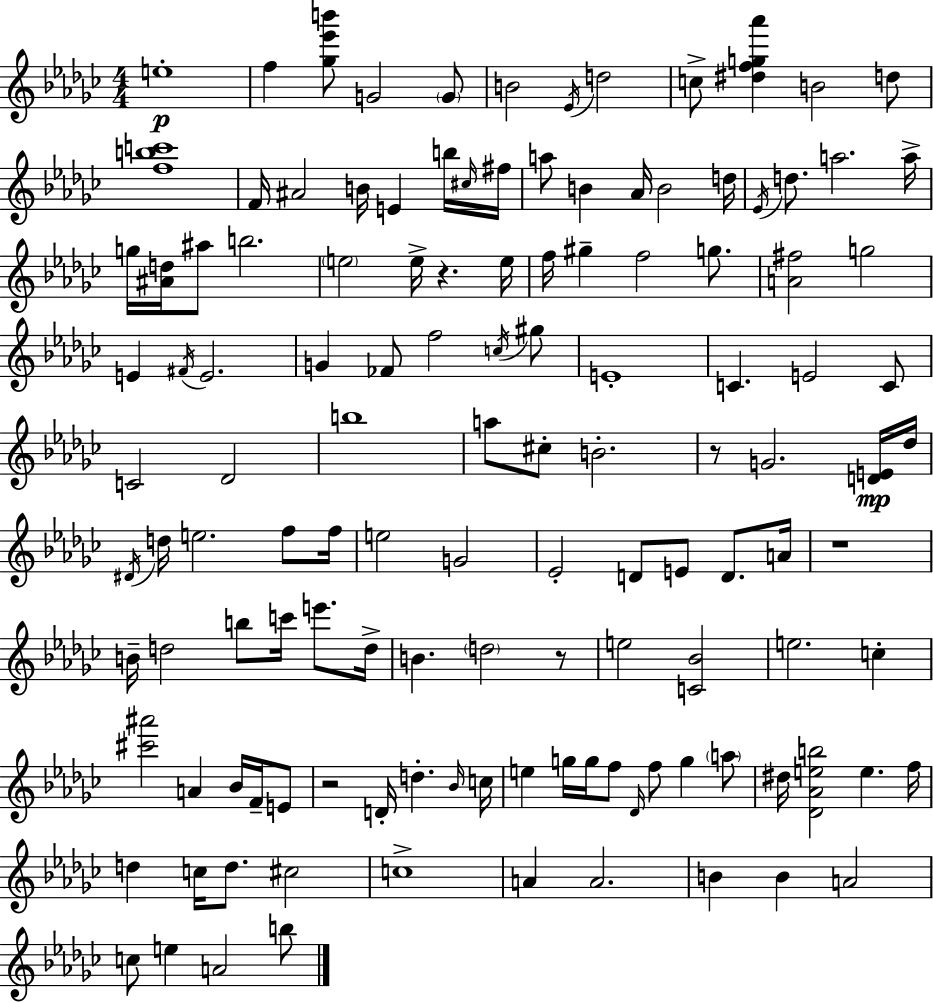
X:1
T:
M:4/4
L:1/8
K:Ebm
!p!.=e8 | f2 [ge'=b'] =G4 =G | =B4 {/E/2} =d4 | !accent!=c [^df=ga']2 =B4 =d |
[f=b=c']8 | F/2 ^A4 =B/2 =E2 =b/2 {^c/2} ^f/2 | =a =B2 _A/2 =B4 =d/2 | {/E/2} =d3/2 =a6 !accent!=a/2 |
=g/2 [^A=d]/2 ^a =b6 | =e4 !accent!=e/2 z3 =e/2 | f/2 !tenuto!^g2 f4 =g3/2 | [=A^f]4 =g4 |
=E2 {/^F/2} =E6 | =G2 _F =f4 {/=c/2} ^g | .=E8 | =C3 =E4 =C |
=C4 D4 | =b8 | =a .^c .=B6 | z =G6 !mp![=D=E]/2 _d/2 |
{/^D/2} =d/2 =e6 f f/2 | =e4 =G4 | .E4 =D =E =D3/2 =A/2 | z8 |
!tenuto!=B/2 =d4 =b =c'/2 =e'3/2 !accent!=d/2 | =B3 =d4 z | =e4 [=CB]4 | =e6 .=c2 |
[^c'^a']4 =A2 B/2 !tenuto!F/2 =E | z4 .=D/2 .=d3 {B/2} =c/2 | =e2 =g/2 =g/2 f {D/2} f =g2 =a | ^d/2 [_DA=e=b]4 =e3 f/2 |
=d2 =c/2 =d3/2 ^c4 | !accent!=c8 | =A2 =A6 | =B2 =B2 =A4 |
=c =e2 =A4 =b |]